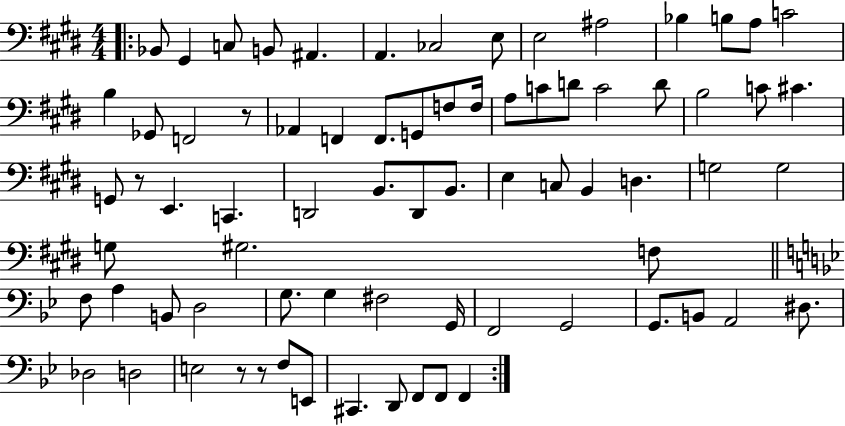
{
  \clef bass
  \numericTimeSignature
  \time 4/4
  \key e \major
  \repeat volta 2 { \bar ".|:" bes,8 gis,4 c8 b,8 ais,4. | a,4. ces2 e8 | e2 ais2 | bes4 b8 a8 c'2 | \break b4 ges,8 f,2 r8 | aes,4 f,4 f,8. g,8 f8 f16 | a8 c'8 d'8 c'2 d'8 | b2 c'8 cis'4. | \break g,8 r8 e,4. c,4. | d,2 b,8. d,8 b,8. | e4 c8 b,4 d4. | g2 g2 | \break g8 gis2. f8 | \bar "||" \break \key g \minor f8 a4 b,8 d2 | g8. g4 fis2 g,16 | f,2 g,2 | g,8. b,8 a,2 dis8. | \break des2 d2 | e2 r8 r8 f8 e,8 | cis,4. d,8 f,8 f,8 f,4 | }
}